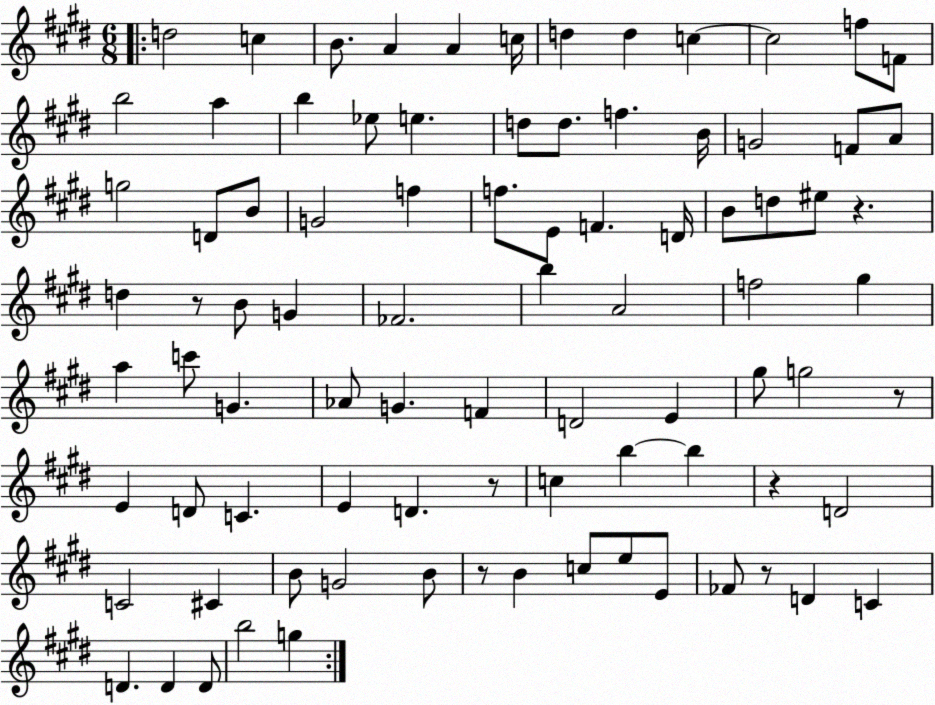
X:1
T:
M:6/8
L:1/8
K:E
|: =d4 =c2 | B3/2 A2 A2 =c/2 | =d2 =d2 =c2- | =c4 =f =F |
b4 a2 | b2 _e =e3 | =d =d3/2 =f3 B/2 | =G4 =F A |
=g4 =D B | =G4 =f2 | =f3/2 E =F3 =D/2 | B =d ^e z3 |
=d2 z B =G2 | _F6 | b2 A4 | =f4 g2 |
a2 =c' =G3 | _A =G3 =F2 | =D4 E2 | g =g4 z |
E2 =D =C3 | E2 =D3 z | =c2 b2- b2 | z2 =D4 |
=C4 ^C2 | B =G4 B | z B2 =c e E | _F z =D2 =C2 |
=D3 =D2 =D | b4 =g2 :|